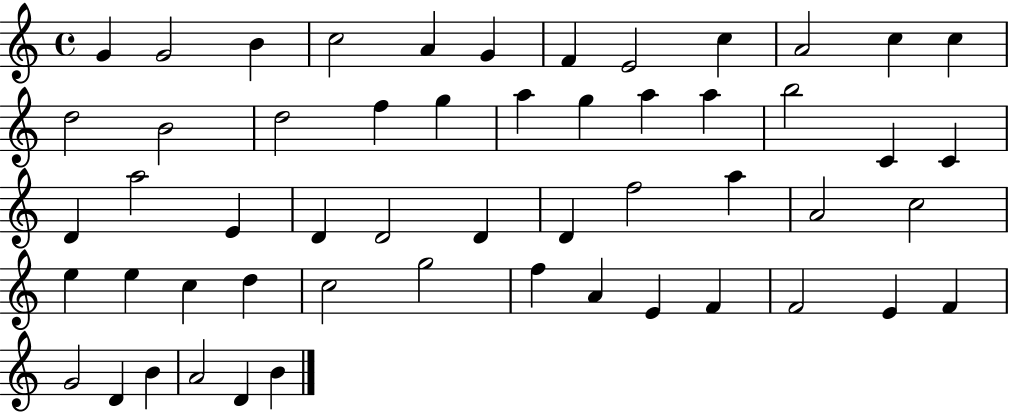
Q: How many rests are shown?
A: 0